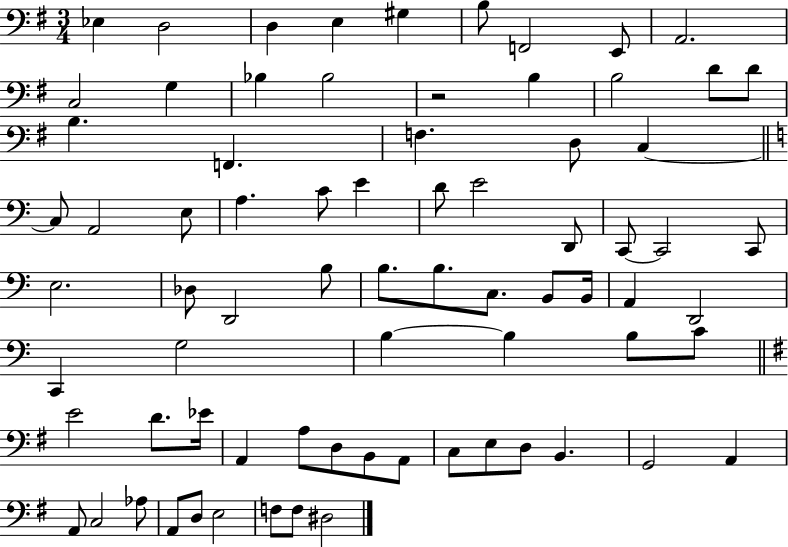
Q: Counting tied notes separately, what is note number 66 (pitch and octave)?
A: A2